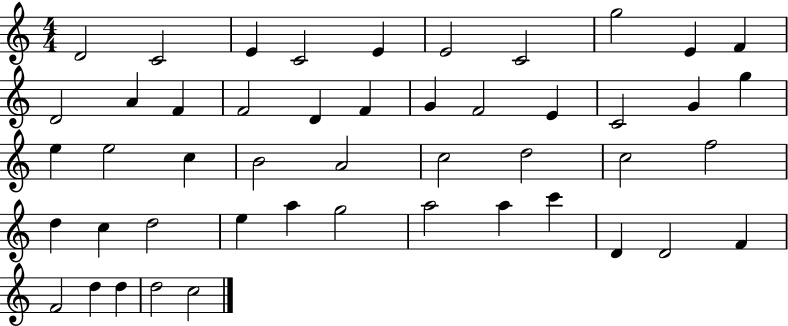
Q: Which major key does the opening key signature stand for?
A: C major